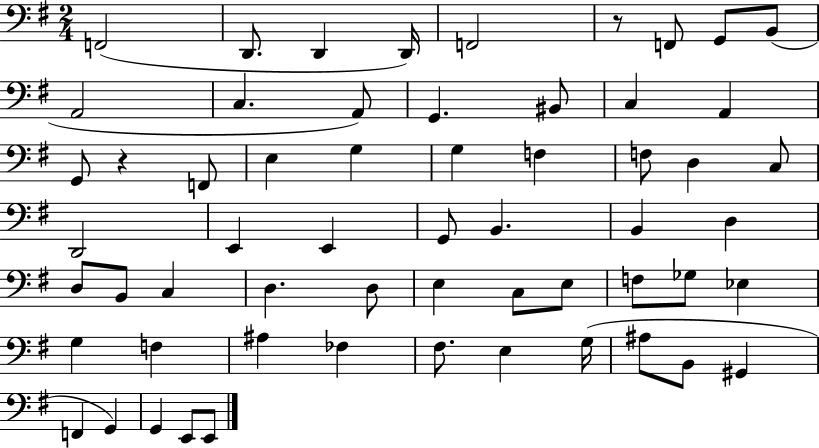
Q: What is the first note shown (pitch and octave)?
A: F2